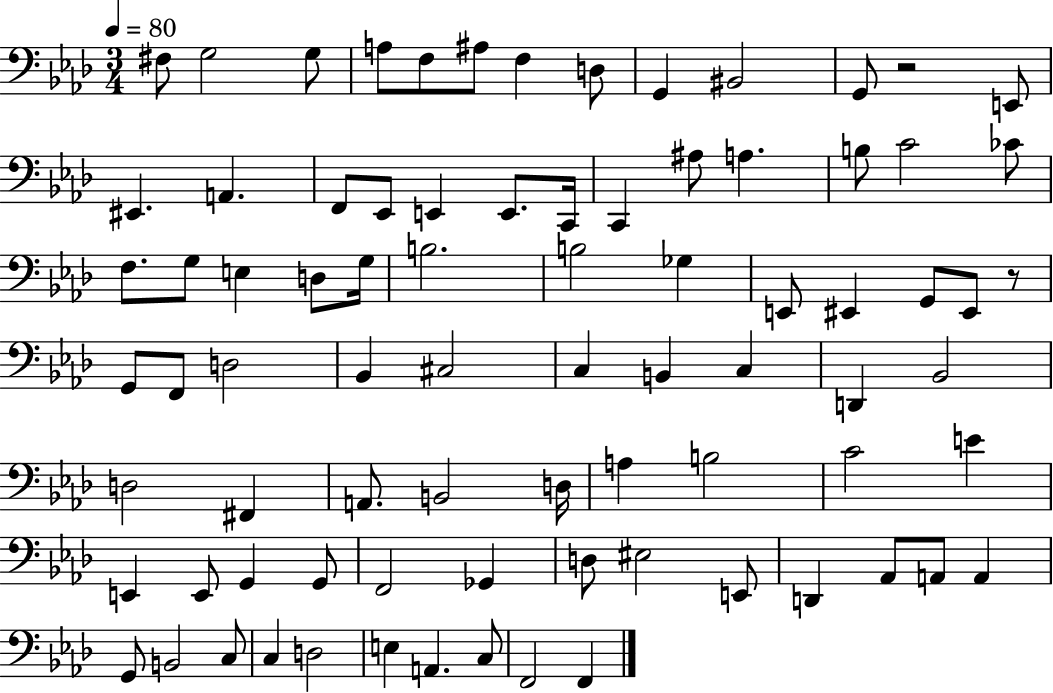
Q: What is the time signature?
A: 3/4